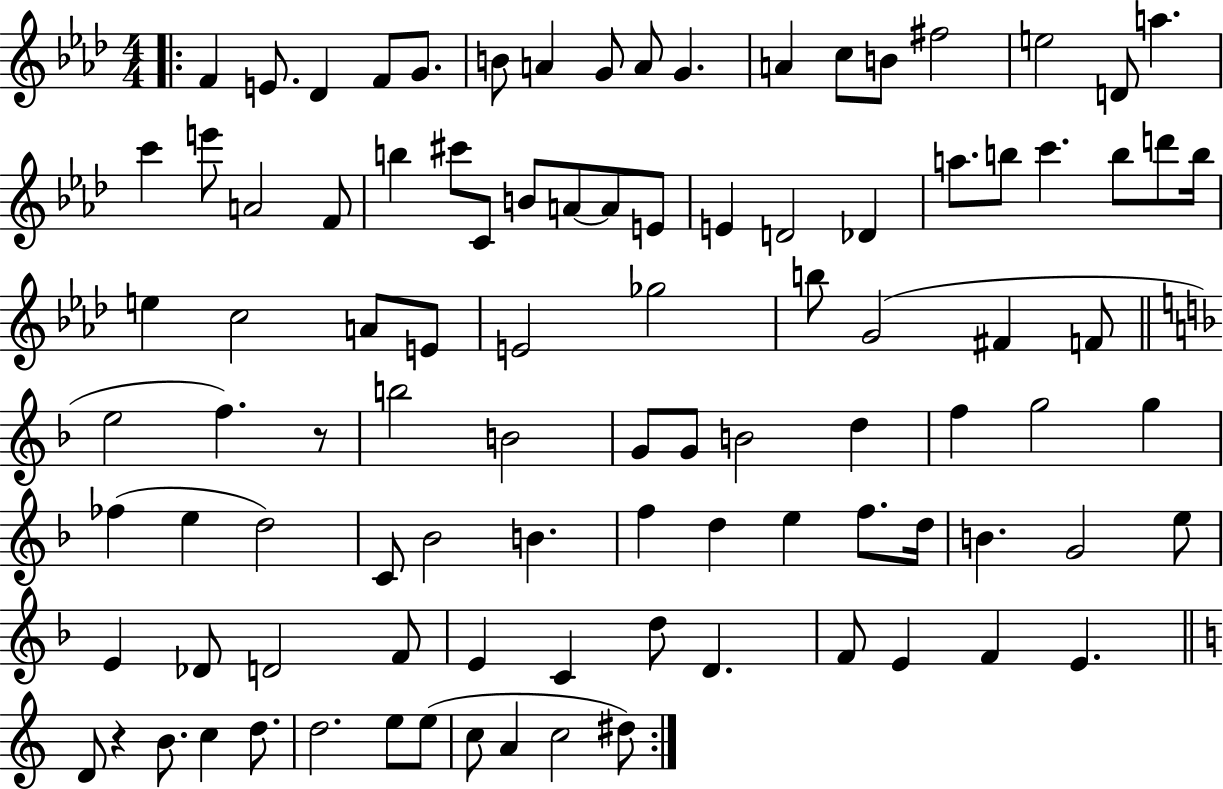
{
  \clef treble
  \numericTimeSignature
  \time 4/4
  \key aes \major
  \repeat volta 2 { \bar ".|:" f'4 e'8. des'4 f'8 g'8. | b'8 a'4 g'8 a'8 g'4. | a'4 c''8 b'8 fis''2 | e''2 d'8 a''4. | \break c'''4 e'''8 a'2 f'8 | b''4 cis'''8 c'8 b'8 a'8~ a'8 e'8 | e'4 d'2 des'4 | a''8. b''8 c'''4. b''8 d'''8 b''16 | \break e''4 c''2 a'8 e'8 | e'2 ges''2 | b''8 g'2( fis'4 f'8 | \bar "||" \break \key f \major e''2 f''4.) r8 | b''2 b'2 | g'8 g'8 b'2 d''4 | f''4 g''2 g''4 | \break fes''4( e''4 d''2) | c'8 bes'2 b'4. | f''4 d''4 e''4 f''8. d''16 | b'4. g'2 e''8 | \break e'4 des'8 d'2 f'8 | e'4 c'4 d''8 d'4. | f'8 e'4 f'4 e'4. | \bar "||" \break \key c \major d'8 r4 b'8. c''4 d''8. | d''2. e''8 e''8( | c''8 a'4 c''2 dis''8) | }
}